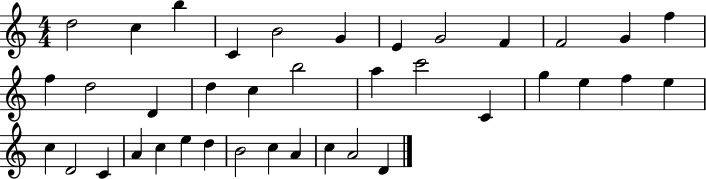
X:1
T:
M:4/4
L:1/8
K:C
d4 c2 b2 | C2 B4 G2 | E2 G4 F2 | F4 G2 f2 |
f2 d4 D2 | d2 c2 b4 | a2 c'4 C2 | g2 e2 f2 e2 |
c2 D4 C2 | A2 c2 e2 d2 | B4 c2 A2 | c2 A4 D2 |]